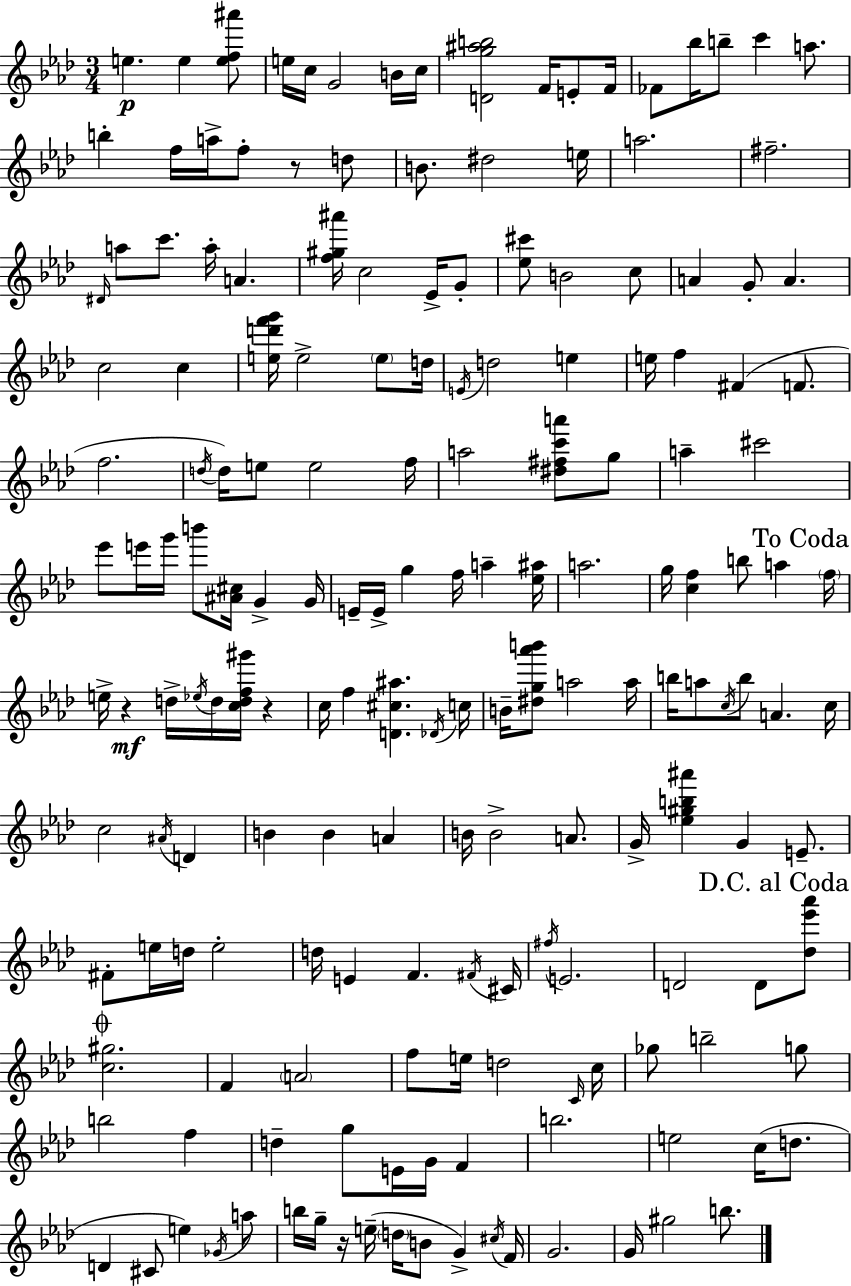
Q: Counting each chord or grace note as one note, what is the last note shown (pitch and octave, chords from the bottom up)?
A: B5